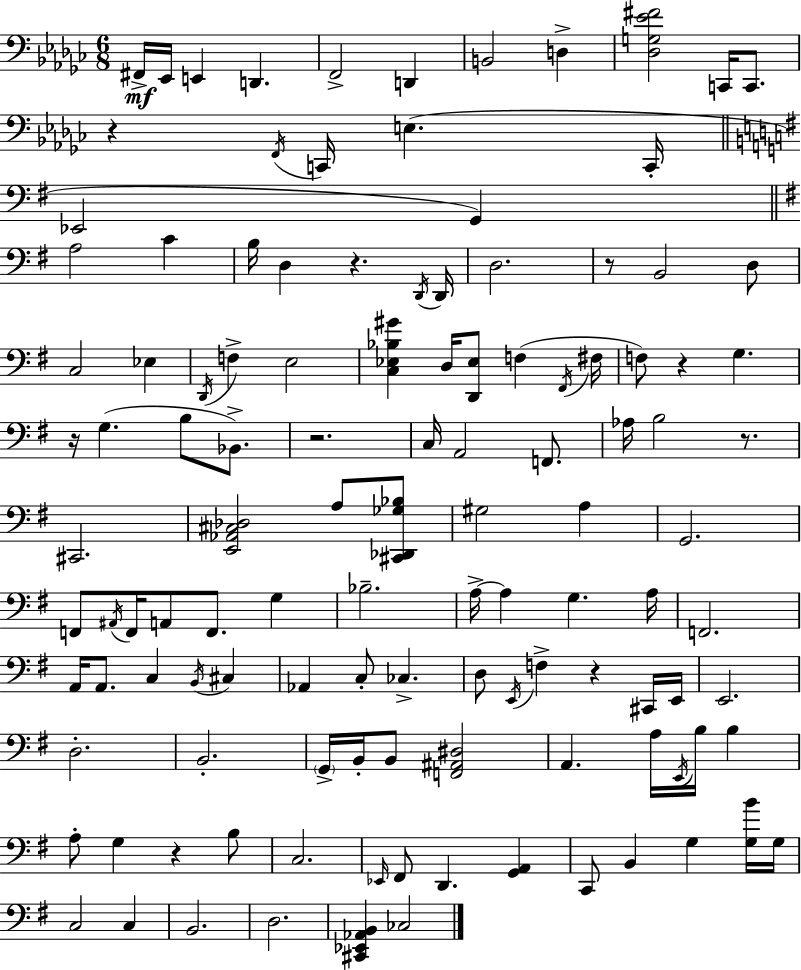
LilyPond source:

{
  \clef bass
  \numericTimeSignature
  \time 6/8
  \key ees \minor
  fis,16->\mf ees,16 e,4 d,4. | f,2-> d,4 | b,2 d4-> | <des g ees' fis'>2 c,16 c,8. | \break r4 \acciaccatura { f,16 } c,16 e4.( c,16-. | \bar "||" \break \key g \major ees,2 g,4) | \bar "||" \break \key e \minor a2 c'4 | b16 d4 r4. \acciaccatura { d,16 } d,16 | d2. | r8 b,2 d8 | \break c2 ees4 | \acciaccatura { d,16 } f4-> e2 | <c ees bes gis'>4 d16 <d, ees>8 f4( \acciaccatura { fis,16 } fis16 | f8) r4 g4. | \break r16 g4.( b8 bes,8.->) | r2. | c16 a,2 f,8. | aes16 b2 r8. | \break cis,2. | <e, aes, cis des>2 a8 <cis, des, ges bes>8 | gis2 a4 | g,2. | \break f,8 \acciaccatura { ais,16 } f,16 a,8 f,8. g4 | bes2.-- | a16->~ a4 g4. a16 | f,2. | \break a,16 a,8. c4 \acciaccatura { b,16 } cis4 | aes,4 c8-. ces4.-> | d8 \acciaccatura { e,16 } f4-> r4 cis,16 e,16 | e,2. | \break d2.-. | b,2.-. | \parenthesize g,16-> b,16-. b,8 <f, ais, dis>2 | a,4. a16 \acciaccatura { e,16 } b16 b4 | \break a8-. g4 r4 b8 | c2. | \grace { ees,16 } fis,8 d,4. <g, a,>4 | c,8 b,4 g4 <g b'>16 g16 | \break c2 c4 | b,2. | d2. | <cis, ees, aes, b,>4 ces2 | \break \bar "|."
}